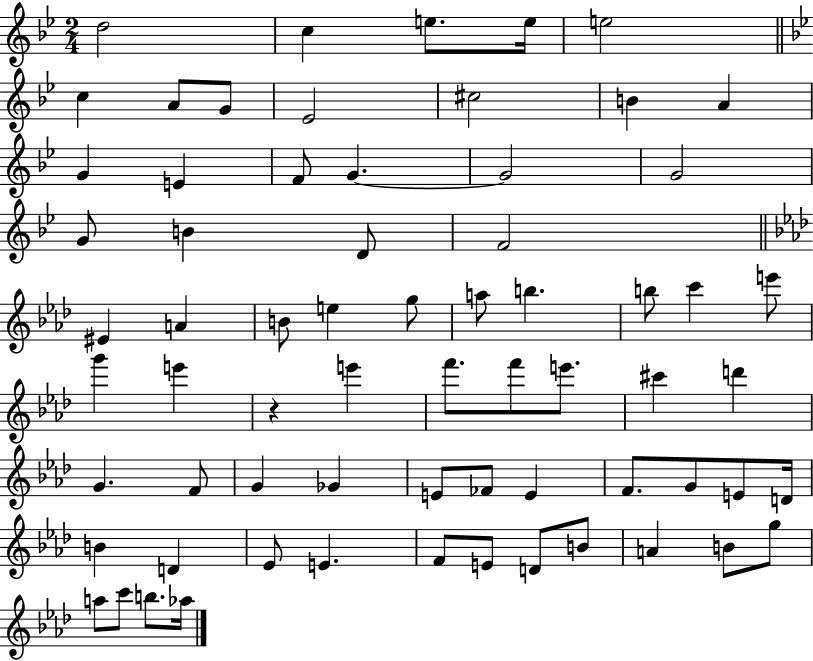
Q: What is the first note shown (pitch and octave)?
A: D5